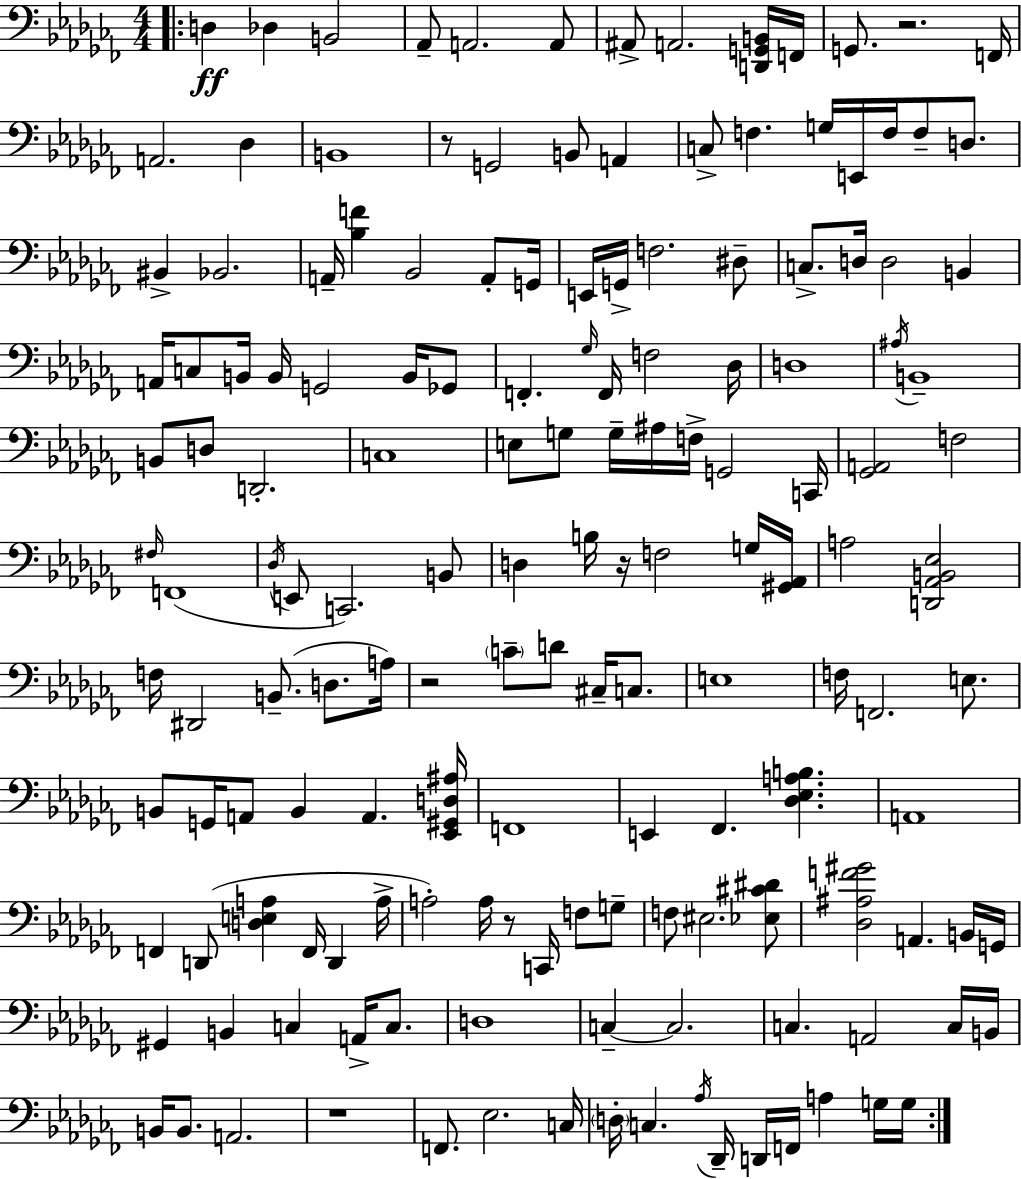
D3/q Db3/q B2/h Ab2/e A2/h. A2/e A#2/e A2/h. [D2,G2,B2]/s F2/s G2/e. R/h. F2/s A2/h. Db3/q B2/w R/e G2/h B2/e A2/q C3/e F3/q. G3/s E2/s F3/s F3/e D3/e. B#2/q Bb2/h. A2/s [Bb3,F4]/q Bb2/h A2/e G2/s E2/s G2/s F3/h. D#3/e C3/e. D3/s D3/h B2/q A2/s C3/e B2/s B2/s G2/h B2/s Gb2/e F2/q. {Gb3/s} F2/s F3/h Db3/s D3/w {A#3/s} B2/w B2/e D3/e D2/h. C3/w E3/e G3/e G3/s A#3/s F3/s G2/h C2/s [Gb2,A2]/h F3/h {F#3/s} F2/w {Db3/s} E2/e C2/h. B2/e D3/q B3/s R/s F3/h G3/s [G#2,Ab2]/s A3/h [D2,Ab2,B2,Eb3]/h F3/s D#2/h B2/e. D3/e. A3/s R/h C4/e D4/e C#3/s C3/e. E3/w F3/s F2/h. E3/e. B2/e G2/s A2/e B2/q A2/q. [Eb2,G#2,D3,A#3]/s F2/w E2/q Fb2/q. [Db3,Eb3,A3,B3]/q. A2/w F2/q D2/e [D3,E3,A3]/q F2/s D2/q A3/s A3/h A3/s R/e C2/s F3/e G3/e F3/e E#3/h. [Eb3,C#4,D#4]/e [Db3,A#3,F4,G#4]/h A2/q. B2/s G2/s G#2/q B2/q C3/q A2/s C3/e. D3/w C3/q C3/h. C3/q. A2/h C3/s B2/s B2/s B2/e. A2/h. R/w F2/e. Eb3/h. C3/s D3/s C3/q. {Ab3/s} Db2/s D2/s F2/s A3/q G3/s G3/s